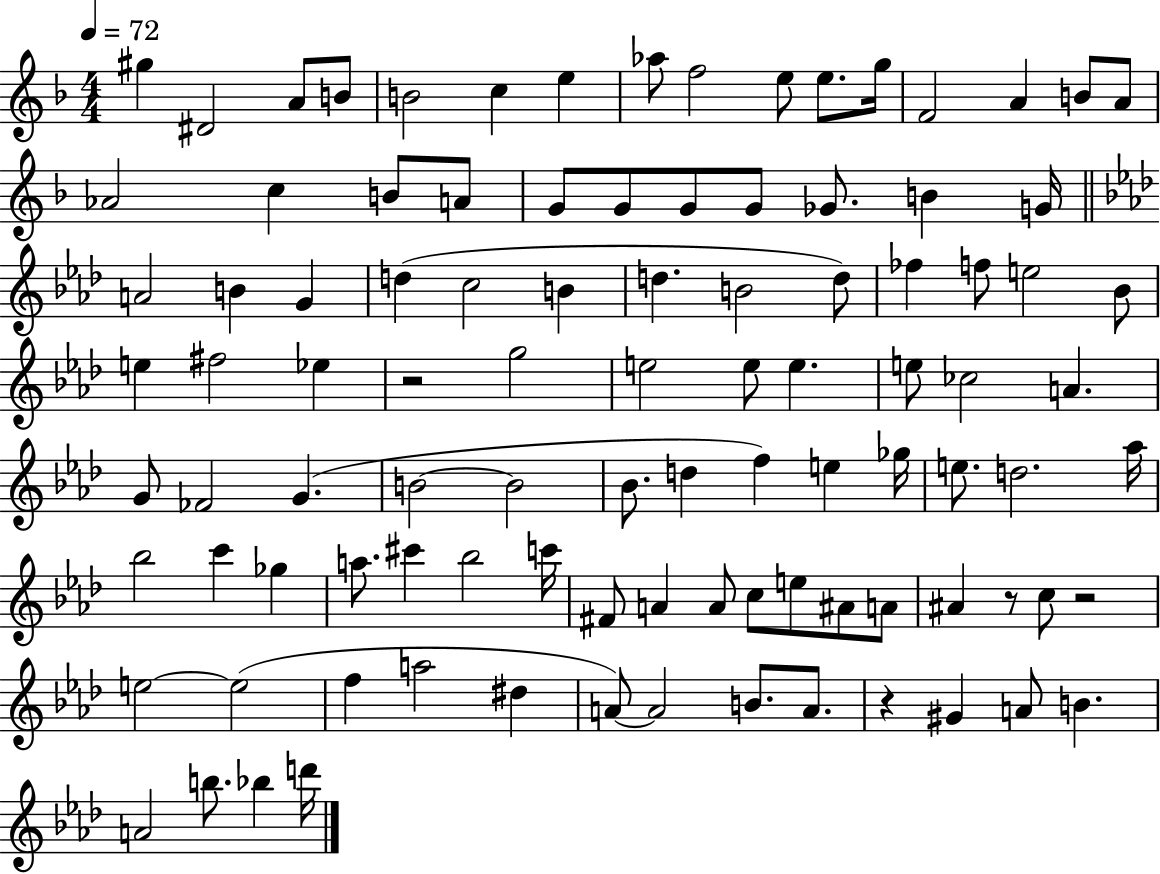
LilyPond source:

{
  \clef treble
  \numericTimeSignature
  \time 4/4
  \key f \major
  \tempo 4 = 72
  gis''4 dis'2 a'8 b'8 | b'2 c''4 e''4 | aes''8 f''2 e''8 e''8. g''16 | f'2 a'4 b'8 a'8 | \break aes'2 c''4 b'8 a'8 | g'8 g'8 g'8 g'8 ges'8. b'4 g'16 | \bar "||" \break \key aes \major a'2 b'4 g'4 | d''4( c''2 b'4 | d''4. b'2 d''8) | fes''4 f''8 e''2 bes'8 | \break e''4 fis''2 ees''4 | r2 g''2 | e''2 e''8 e''4. | e''8 ces''2 a'4. | \break g'8 fes'2 g'4.( | b'2~ b'2 | bes'8. d''4 f''4) e''4 ges''16 | e''8. d''2. aes''16 | \break bes''2 c'''4 ges''4 | a''8. cis'''4 bes''2 c'''16 | fis'8 a'4 a'8 c''8 e''8 ais'8 a'8 | ais'4 r8 c''8 r2 | \break e''2~ e''2( | f''4 a''2 dis''4 | a'8~) a'2 b'8. a'8. | r4 gis'4 a'8 b'4. | \break a'2 b''8. bes''4 d'''16 | \bar "|."
}